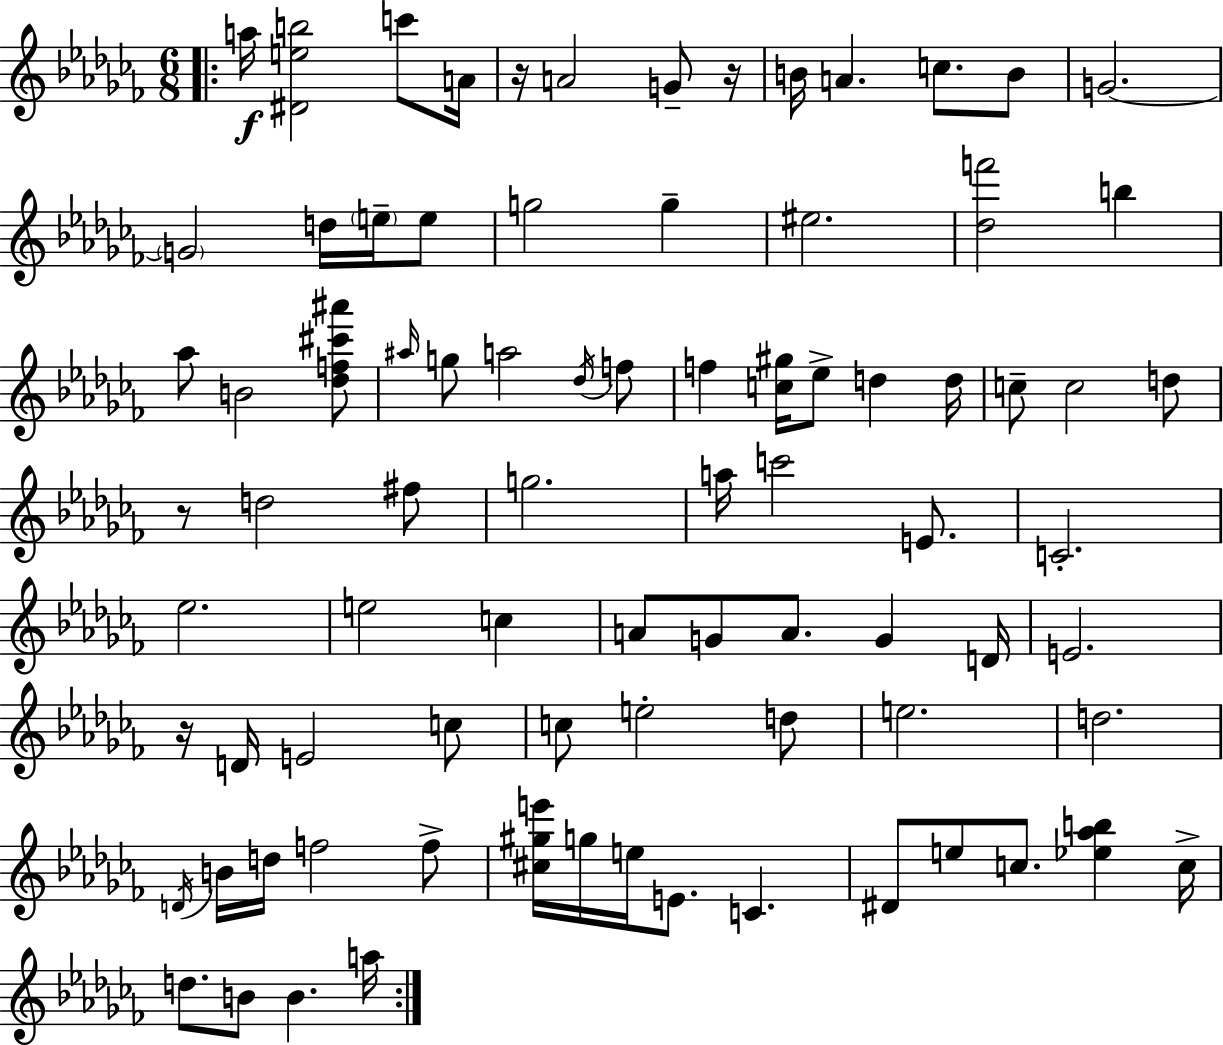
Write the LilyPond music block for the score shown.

{
  \clef treble
  \numericTimeSignature
  \time 6/8
  \key aes \minor
  \repeat volta 2 { \bar ".|:" a''16\f <dis' e'' b''>2 c'''8 a'16 | r16 a'2 g'8-- r16 | b'16 a'4. c''8. b'8 | g'2.~ | \break \parenthesize g'2 d''16 \parenthesize e''16-- e''8 | g''2 g''4-- | eis''2. | <des'' f'''>2 b''4 | \break aes''8 b'2 <des'' f'' cis''' ais'''>8 | \grace { ais''16 } g''8 a''2 \acciaccatura { des''16 } f''8 | f''4 <c'' gis''>16 ees''8-> d''4 d''16 | c''8-- c''2 d''8 | \break r8 d''2 fis''8 | g''2. | a''16 c'''2 e'8. | c'2.-. | \break ees''2. | e''2 c''4 | a'8 g'8 a'8. g'4 d'16 | e'2. | \break r16 d'16 e'2 c''8 | c''8 e''2-. d''8 | e''2. | d''2. | \break \acciaccatura { d'16 } b'16 d''16 f''2 f''8-> | <cis'' gis'' e'''>16 g''16 e''16 e'8. c'4. | dis'8 e''8 c''8. <ees'' aes'' b''>4 c''16-> | d''8. b'8 b'4. a''16 | \break }
}